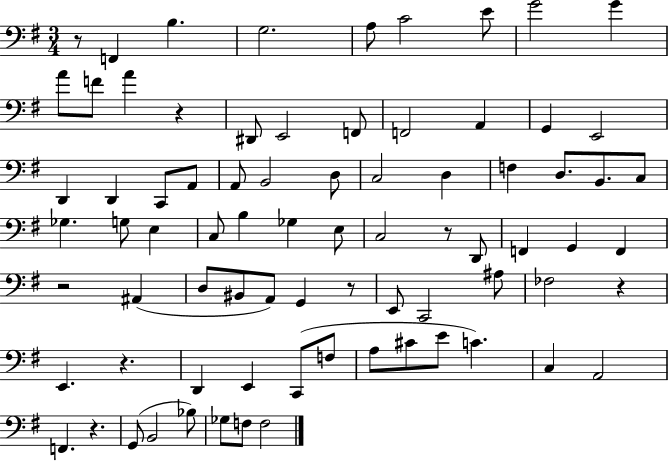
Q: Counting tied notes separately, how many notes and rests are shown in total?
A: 78